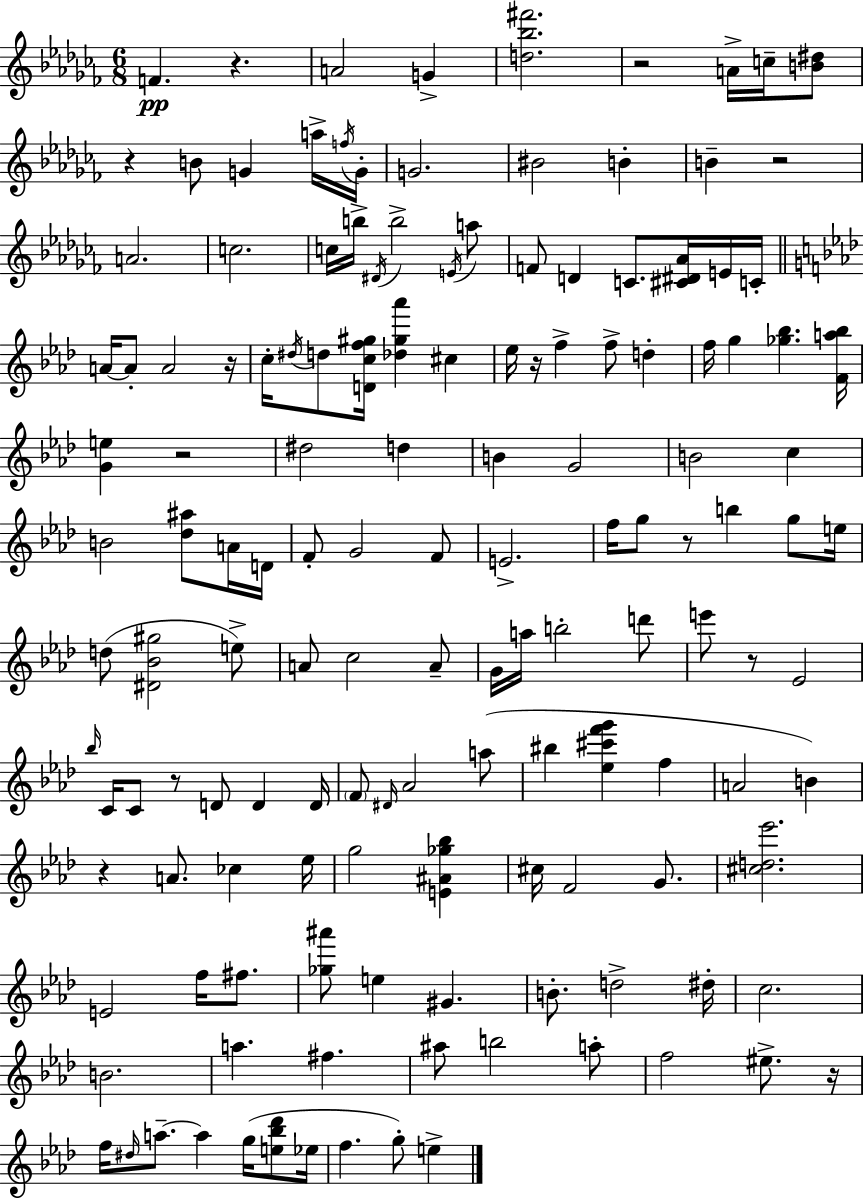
F4/q. R/q. A4/h G4/q [D5,Bb5,F#6]/h. R/h A4/s C5/s [B4,D#5]/e R/q B4/e G4/q A5/s {F5/s} G4/s G4/h. B#4/h B4/q B4/q R/h A4/h. C5/h. C5/s B5/s {D#4/s} B5/h {E4/s} A5/e F4/e D4/q C4/e. [C#4,D#4,Ab4]/s E4/s C4/s A4/s A4/e A4/h R/s C5/s {D#5/s} D5/e [D4,C5,F5,G#5]/s [Db5,G#5,Ab6]/q C#5/q Eb5/s R/s F5/q F5/e D5/q F5/s G5/q [Gb5,Bb5]/q. [F4,A5,Bb5]/s [G4,E5]/q R/h D#5/h D5/q B4/q G4/h B4/h C5/q B4/h [Db5,A#5]/e A4/s D4/s F4/e G4/h F4/e E4/h. F5/s G5/e R/e B5/q G5/e E5/s D5/e [D#4,Bb4,G#5]/h E5/e A4/e C5/h A4/e G4/s A5/s B5/h D6/e E6/e R/e Eb4/h {Bb5/s} C4/s C4/e R/e D4/e D4/q D4/s F4/e {D#4/s} Ab4/h A5/e B#5/q [Eb5,C#6,F6,G6]/q F5/q A4/h B4/q R/q A4/e. Cb5/q Eb5/s G5/h [E4,A#4,Gb5,Bb5]/q C#5/s F4/h G4/e. [C#5,D5,Eb6]/h. E4/h F5/s F#5/e. [Gb5,A#6]/e E5/q G#4/q. B4/e. D5/h D#5/s C5/h. B4/h. A5/q. F#5/q. A#5/e B5/h A5/e F5/h E#5/e. R/s F5/s {D#5/s} A5/e. A5/q G5/s [E5,Bb5,Db6]/e Eb5/s F5/q. G5/e E5/q